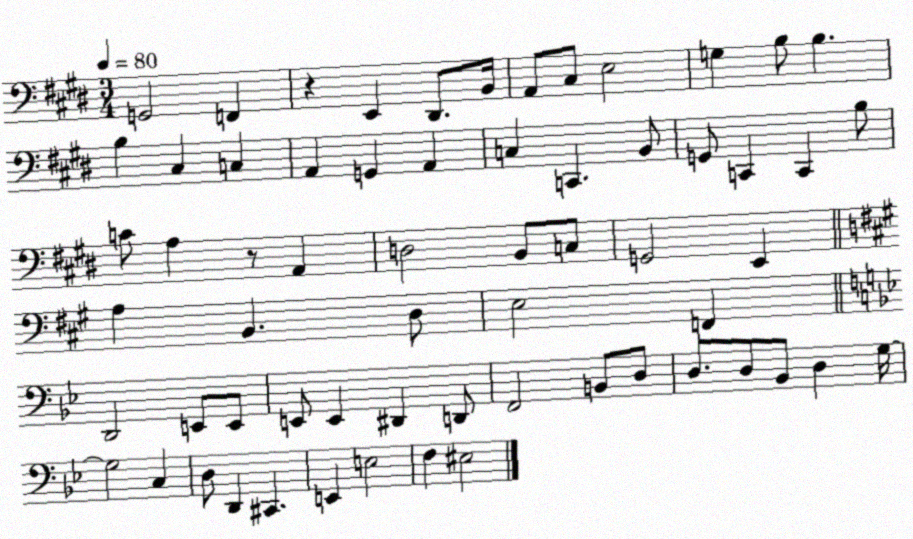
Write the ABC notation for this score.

X:1
T:
M:3/4
L:1/8
Q:1/4=80
K:E clef=bass
=G,,4 =F,,2 | z2 E,,2 D,,3/2 B,,/2 | A,, C, E,4 | =G,2 B, B,3 |
B,2 C,2 =C,2 | A,,2 =G,,2 A,,2 | =C,2 =C,,3 B,, | =G,, =C,,2 =C,,2 B, |
=C A,2 z A,,2 | =D,4 B,, =C, | =G,,4 E,,2 ||
K:A clef=bass
A,2 B,,3 D, | E,4 =F,,2 ||
K:Bb clef=bass
D,,4 =E,, =E,, | =E,, =E,,2 ^D,,2 =D,, | F,,4 =B,, D, | D,3/2 D, B,, D,2 G,/2- |
G,4 C,2 | D, D,,2 ^C,,3 | =E,,2 =E,4 | F,2 ^E,4 |]